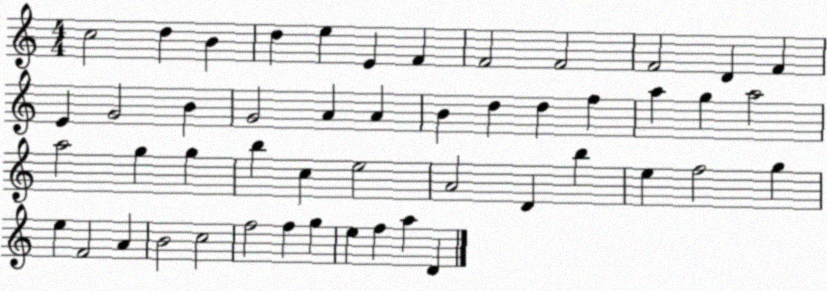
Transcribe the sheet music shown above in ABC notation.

X:1
T:
M:4/4
L:1/8
K:C
c4 d2 B2 | d2 e2 E2 F2 | F4 F4 | F4 D2 F2 |
E2 G4 B2 | G4 A2 A2 | B2 d2 d2 f2 | a2 g2 a4 |
a4 g2 g2 | b2 c2 e4 | A4 D2 b2 | e2 f4 g2 |
e2 F4 A2 | B4 c4 | f4 f2 g2 | e2 f2 a2 D2 |]